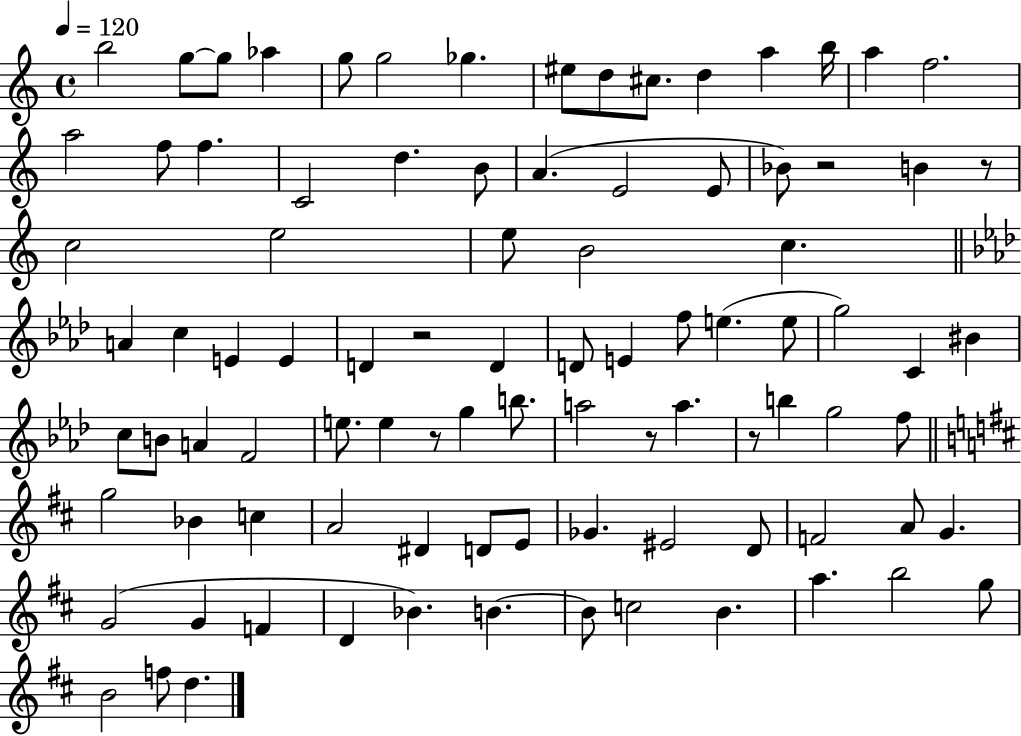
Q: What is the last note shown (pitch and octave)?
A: D5